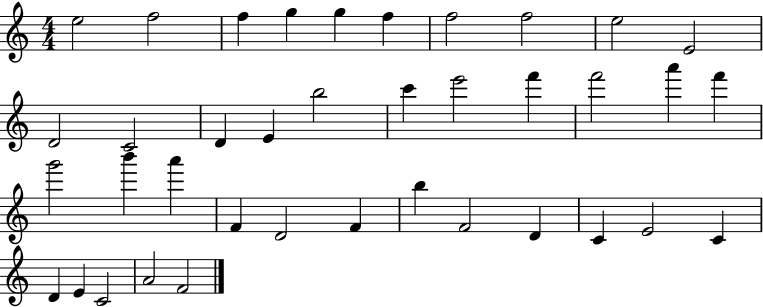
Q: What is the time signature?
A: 4/4